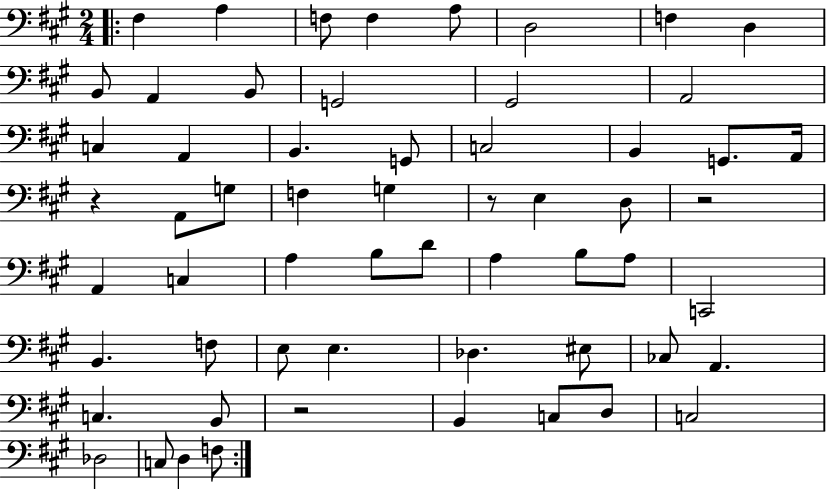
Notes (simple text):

F#3/q A3/q F3/e F3/q A3/e D3/h F3/q D3/q B2/e A2/q B2/e G2/h G#2/h A2/h C3/q A2/q B2/q. G2/e C3/h B2/q G2/e. A2/s R/q A2/e G3/e F3/q G3/q R/e E3/q D3/e R/h A2/q C3/q A3/q B3/e D4/e A3/q B3/e A3/e C2/h B2/q. F3/e E3/e E3/q. Db3/q. E#3/e Cb3/e A2/q. C3/q. B2/e R/h B2/q C3/e D3/e C3/h Db3/h C3/e D3/q F3/e